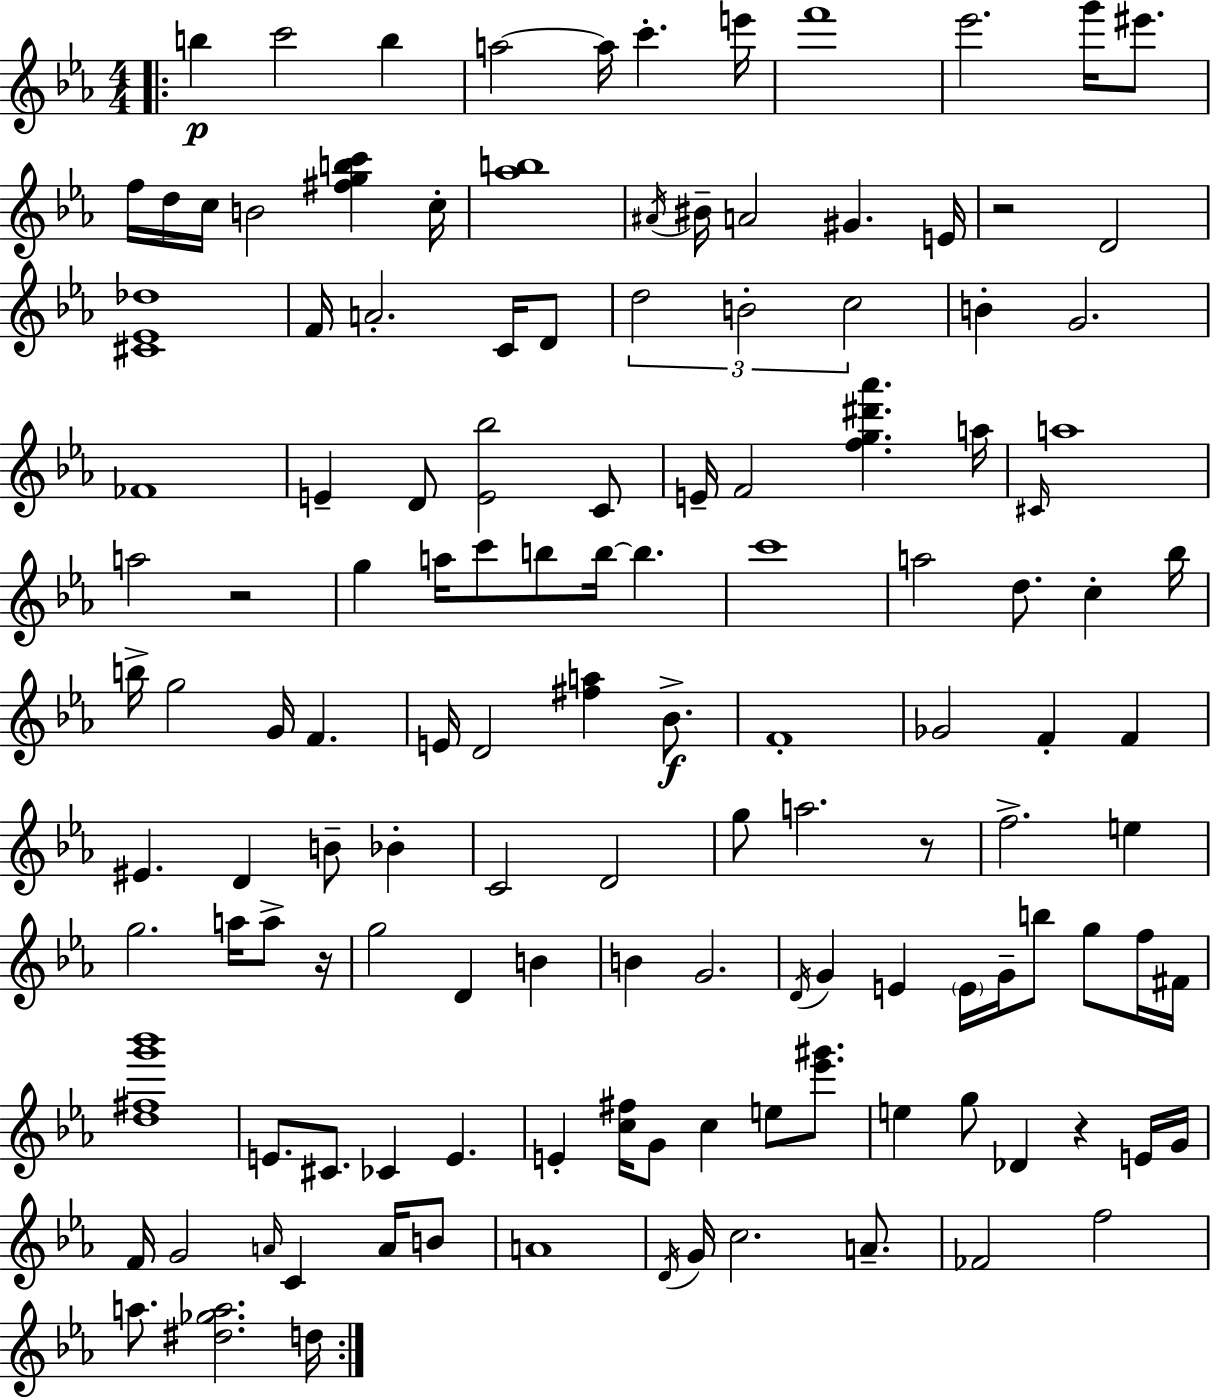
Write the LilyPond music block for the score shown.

{
  \clef treble
  \numericTimeSignature
  \time 4/4
  \key c \minor
  \repeat volta 2 { \bar ".|:" b''4\p c'''2 b''4 | a''2~ a''16 c'''4.-. e'''16 | f'''1 | ees'''2. g'''16 eis'''8. | \break f''16 d''16 c''16 b'2 <fis'' g'' b'' c'''>4 c''16-. | <aes'' b''>1 | \acciaccatura { ais'16 } bis'16-- a'2 gis'4. e'16 | r2 d'2 | \break <cis' ees' des''>1 | f'16 a'2.-. c'16 d'8 | \tuplet 3/2 { d''2 b'2-. c''2 } | b'4-. g'2. | \break fes'1 | e'4-- d'8 <e' bes''>2 c'8 | e'16-- f'2 <f'' g'' dis''' aes'''>4. a''16 | \grace { cis'16 } a''1 | \break a''2 r2 | g''4 a''16 c'''8 b''8 b''16~ b''4. | c'''1 | a''2 d''8. c''4-. bes''16 | \break b''16-> g''2 g'16 f'4. | e'16 d'2 <fis'' a''>4 bes'8.->\f | f'1-. | ges'2 f'4-. f'4 | \break eis'4. d'4 b'8-- bes'4-. | c'2 d'2 | g''8 a''2. r8 | f''2.-> e''4 | \break g''2. a''16 a''8-> r16 | g''2 d'4 b'4 | b'4 g'2. | \acciaccatura { d'16 } g'4 e'4 \parenthesize e'16 g'16-- b''8 g''8 f''16 fis'16 | \break <d'' fis'' g''' bes'''>1 | e'8. cis'8. ces'4 e'4. | e'4-. <c'' fis''>16 g'8 c''4 e''8 <ees''' gis'''>8. | e''4 g''8 des'4 r4 e'16 g'16 | \break f'16 g'2 \grace { a'16 } c'4 a'16 b'8 | a'1 | \acciaccatura { d'16 } g'16 c''2. a'8.-- | fes'2 f''2 | \break a''8. <dis'' ges'' a''>2. d''16 | }
}